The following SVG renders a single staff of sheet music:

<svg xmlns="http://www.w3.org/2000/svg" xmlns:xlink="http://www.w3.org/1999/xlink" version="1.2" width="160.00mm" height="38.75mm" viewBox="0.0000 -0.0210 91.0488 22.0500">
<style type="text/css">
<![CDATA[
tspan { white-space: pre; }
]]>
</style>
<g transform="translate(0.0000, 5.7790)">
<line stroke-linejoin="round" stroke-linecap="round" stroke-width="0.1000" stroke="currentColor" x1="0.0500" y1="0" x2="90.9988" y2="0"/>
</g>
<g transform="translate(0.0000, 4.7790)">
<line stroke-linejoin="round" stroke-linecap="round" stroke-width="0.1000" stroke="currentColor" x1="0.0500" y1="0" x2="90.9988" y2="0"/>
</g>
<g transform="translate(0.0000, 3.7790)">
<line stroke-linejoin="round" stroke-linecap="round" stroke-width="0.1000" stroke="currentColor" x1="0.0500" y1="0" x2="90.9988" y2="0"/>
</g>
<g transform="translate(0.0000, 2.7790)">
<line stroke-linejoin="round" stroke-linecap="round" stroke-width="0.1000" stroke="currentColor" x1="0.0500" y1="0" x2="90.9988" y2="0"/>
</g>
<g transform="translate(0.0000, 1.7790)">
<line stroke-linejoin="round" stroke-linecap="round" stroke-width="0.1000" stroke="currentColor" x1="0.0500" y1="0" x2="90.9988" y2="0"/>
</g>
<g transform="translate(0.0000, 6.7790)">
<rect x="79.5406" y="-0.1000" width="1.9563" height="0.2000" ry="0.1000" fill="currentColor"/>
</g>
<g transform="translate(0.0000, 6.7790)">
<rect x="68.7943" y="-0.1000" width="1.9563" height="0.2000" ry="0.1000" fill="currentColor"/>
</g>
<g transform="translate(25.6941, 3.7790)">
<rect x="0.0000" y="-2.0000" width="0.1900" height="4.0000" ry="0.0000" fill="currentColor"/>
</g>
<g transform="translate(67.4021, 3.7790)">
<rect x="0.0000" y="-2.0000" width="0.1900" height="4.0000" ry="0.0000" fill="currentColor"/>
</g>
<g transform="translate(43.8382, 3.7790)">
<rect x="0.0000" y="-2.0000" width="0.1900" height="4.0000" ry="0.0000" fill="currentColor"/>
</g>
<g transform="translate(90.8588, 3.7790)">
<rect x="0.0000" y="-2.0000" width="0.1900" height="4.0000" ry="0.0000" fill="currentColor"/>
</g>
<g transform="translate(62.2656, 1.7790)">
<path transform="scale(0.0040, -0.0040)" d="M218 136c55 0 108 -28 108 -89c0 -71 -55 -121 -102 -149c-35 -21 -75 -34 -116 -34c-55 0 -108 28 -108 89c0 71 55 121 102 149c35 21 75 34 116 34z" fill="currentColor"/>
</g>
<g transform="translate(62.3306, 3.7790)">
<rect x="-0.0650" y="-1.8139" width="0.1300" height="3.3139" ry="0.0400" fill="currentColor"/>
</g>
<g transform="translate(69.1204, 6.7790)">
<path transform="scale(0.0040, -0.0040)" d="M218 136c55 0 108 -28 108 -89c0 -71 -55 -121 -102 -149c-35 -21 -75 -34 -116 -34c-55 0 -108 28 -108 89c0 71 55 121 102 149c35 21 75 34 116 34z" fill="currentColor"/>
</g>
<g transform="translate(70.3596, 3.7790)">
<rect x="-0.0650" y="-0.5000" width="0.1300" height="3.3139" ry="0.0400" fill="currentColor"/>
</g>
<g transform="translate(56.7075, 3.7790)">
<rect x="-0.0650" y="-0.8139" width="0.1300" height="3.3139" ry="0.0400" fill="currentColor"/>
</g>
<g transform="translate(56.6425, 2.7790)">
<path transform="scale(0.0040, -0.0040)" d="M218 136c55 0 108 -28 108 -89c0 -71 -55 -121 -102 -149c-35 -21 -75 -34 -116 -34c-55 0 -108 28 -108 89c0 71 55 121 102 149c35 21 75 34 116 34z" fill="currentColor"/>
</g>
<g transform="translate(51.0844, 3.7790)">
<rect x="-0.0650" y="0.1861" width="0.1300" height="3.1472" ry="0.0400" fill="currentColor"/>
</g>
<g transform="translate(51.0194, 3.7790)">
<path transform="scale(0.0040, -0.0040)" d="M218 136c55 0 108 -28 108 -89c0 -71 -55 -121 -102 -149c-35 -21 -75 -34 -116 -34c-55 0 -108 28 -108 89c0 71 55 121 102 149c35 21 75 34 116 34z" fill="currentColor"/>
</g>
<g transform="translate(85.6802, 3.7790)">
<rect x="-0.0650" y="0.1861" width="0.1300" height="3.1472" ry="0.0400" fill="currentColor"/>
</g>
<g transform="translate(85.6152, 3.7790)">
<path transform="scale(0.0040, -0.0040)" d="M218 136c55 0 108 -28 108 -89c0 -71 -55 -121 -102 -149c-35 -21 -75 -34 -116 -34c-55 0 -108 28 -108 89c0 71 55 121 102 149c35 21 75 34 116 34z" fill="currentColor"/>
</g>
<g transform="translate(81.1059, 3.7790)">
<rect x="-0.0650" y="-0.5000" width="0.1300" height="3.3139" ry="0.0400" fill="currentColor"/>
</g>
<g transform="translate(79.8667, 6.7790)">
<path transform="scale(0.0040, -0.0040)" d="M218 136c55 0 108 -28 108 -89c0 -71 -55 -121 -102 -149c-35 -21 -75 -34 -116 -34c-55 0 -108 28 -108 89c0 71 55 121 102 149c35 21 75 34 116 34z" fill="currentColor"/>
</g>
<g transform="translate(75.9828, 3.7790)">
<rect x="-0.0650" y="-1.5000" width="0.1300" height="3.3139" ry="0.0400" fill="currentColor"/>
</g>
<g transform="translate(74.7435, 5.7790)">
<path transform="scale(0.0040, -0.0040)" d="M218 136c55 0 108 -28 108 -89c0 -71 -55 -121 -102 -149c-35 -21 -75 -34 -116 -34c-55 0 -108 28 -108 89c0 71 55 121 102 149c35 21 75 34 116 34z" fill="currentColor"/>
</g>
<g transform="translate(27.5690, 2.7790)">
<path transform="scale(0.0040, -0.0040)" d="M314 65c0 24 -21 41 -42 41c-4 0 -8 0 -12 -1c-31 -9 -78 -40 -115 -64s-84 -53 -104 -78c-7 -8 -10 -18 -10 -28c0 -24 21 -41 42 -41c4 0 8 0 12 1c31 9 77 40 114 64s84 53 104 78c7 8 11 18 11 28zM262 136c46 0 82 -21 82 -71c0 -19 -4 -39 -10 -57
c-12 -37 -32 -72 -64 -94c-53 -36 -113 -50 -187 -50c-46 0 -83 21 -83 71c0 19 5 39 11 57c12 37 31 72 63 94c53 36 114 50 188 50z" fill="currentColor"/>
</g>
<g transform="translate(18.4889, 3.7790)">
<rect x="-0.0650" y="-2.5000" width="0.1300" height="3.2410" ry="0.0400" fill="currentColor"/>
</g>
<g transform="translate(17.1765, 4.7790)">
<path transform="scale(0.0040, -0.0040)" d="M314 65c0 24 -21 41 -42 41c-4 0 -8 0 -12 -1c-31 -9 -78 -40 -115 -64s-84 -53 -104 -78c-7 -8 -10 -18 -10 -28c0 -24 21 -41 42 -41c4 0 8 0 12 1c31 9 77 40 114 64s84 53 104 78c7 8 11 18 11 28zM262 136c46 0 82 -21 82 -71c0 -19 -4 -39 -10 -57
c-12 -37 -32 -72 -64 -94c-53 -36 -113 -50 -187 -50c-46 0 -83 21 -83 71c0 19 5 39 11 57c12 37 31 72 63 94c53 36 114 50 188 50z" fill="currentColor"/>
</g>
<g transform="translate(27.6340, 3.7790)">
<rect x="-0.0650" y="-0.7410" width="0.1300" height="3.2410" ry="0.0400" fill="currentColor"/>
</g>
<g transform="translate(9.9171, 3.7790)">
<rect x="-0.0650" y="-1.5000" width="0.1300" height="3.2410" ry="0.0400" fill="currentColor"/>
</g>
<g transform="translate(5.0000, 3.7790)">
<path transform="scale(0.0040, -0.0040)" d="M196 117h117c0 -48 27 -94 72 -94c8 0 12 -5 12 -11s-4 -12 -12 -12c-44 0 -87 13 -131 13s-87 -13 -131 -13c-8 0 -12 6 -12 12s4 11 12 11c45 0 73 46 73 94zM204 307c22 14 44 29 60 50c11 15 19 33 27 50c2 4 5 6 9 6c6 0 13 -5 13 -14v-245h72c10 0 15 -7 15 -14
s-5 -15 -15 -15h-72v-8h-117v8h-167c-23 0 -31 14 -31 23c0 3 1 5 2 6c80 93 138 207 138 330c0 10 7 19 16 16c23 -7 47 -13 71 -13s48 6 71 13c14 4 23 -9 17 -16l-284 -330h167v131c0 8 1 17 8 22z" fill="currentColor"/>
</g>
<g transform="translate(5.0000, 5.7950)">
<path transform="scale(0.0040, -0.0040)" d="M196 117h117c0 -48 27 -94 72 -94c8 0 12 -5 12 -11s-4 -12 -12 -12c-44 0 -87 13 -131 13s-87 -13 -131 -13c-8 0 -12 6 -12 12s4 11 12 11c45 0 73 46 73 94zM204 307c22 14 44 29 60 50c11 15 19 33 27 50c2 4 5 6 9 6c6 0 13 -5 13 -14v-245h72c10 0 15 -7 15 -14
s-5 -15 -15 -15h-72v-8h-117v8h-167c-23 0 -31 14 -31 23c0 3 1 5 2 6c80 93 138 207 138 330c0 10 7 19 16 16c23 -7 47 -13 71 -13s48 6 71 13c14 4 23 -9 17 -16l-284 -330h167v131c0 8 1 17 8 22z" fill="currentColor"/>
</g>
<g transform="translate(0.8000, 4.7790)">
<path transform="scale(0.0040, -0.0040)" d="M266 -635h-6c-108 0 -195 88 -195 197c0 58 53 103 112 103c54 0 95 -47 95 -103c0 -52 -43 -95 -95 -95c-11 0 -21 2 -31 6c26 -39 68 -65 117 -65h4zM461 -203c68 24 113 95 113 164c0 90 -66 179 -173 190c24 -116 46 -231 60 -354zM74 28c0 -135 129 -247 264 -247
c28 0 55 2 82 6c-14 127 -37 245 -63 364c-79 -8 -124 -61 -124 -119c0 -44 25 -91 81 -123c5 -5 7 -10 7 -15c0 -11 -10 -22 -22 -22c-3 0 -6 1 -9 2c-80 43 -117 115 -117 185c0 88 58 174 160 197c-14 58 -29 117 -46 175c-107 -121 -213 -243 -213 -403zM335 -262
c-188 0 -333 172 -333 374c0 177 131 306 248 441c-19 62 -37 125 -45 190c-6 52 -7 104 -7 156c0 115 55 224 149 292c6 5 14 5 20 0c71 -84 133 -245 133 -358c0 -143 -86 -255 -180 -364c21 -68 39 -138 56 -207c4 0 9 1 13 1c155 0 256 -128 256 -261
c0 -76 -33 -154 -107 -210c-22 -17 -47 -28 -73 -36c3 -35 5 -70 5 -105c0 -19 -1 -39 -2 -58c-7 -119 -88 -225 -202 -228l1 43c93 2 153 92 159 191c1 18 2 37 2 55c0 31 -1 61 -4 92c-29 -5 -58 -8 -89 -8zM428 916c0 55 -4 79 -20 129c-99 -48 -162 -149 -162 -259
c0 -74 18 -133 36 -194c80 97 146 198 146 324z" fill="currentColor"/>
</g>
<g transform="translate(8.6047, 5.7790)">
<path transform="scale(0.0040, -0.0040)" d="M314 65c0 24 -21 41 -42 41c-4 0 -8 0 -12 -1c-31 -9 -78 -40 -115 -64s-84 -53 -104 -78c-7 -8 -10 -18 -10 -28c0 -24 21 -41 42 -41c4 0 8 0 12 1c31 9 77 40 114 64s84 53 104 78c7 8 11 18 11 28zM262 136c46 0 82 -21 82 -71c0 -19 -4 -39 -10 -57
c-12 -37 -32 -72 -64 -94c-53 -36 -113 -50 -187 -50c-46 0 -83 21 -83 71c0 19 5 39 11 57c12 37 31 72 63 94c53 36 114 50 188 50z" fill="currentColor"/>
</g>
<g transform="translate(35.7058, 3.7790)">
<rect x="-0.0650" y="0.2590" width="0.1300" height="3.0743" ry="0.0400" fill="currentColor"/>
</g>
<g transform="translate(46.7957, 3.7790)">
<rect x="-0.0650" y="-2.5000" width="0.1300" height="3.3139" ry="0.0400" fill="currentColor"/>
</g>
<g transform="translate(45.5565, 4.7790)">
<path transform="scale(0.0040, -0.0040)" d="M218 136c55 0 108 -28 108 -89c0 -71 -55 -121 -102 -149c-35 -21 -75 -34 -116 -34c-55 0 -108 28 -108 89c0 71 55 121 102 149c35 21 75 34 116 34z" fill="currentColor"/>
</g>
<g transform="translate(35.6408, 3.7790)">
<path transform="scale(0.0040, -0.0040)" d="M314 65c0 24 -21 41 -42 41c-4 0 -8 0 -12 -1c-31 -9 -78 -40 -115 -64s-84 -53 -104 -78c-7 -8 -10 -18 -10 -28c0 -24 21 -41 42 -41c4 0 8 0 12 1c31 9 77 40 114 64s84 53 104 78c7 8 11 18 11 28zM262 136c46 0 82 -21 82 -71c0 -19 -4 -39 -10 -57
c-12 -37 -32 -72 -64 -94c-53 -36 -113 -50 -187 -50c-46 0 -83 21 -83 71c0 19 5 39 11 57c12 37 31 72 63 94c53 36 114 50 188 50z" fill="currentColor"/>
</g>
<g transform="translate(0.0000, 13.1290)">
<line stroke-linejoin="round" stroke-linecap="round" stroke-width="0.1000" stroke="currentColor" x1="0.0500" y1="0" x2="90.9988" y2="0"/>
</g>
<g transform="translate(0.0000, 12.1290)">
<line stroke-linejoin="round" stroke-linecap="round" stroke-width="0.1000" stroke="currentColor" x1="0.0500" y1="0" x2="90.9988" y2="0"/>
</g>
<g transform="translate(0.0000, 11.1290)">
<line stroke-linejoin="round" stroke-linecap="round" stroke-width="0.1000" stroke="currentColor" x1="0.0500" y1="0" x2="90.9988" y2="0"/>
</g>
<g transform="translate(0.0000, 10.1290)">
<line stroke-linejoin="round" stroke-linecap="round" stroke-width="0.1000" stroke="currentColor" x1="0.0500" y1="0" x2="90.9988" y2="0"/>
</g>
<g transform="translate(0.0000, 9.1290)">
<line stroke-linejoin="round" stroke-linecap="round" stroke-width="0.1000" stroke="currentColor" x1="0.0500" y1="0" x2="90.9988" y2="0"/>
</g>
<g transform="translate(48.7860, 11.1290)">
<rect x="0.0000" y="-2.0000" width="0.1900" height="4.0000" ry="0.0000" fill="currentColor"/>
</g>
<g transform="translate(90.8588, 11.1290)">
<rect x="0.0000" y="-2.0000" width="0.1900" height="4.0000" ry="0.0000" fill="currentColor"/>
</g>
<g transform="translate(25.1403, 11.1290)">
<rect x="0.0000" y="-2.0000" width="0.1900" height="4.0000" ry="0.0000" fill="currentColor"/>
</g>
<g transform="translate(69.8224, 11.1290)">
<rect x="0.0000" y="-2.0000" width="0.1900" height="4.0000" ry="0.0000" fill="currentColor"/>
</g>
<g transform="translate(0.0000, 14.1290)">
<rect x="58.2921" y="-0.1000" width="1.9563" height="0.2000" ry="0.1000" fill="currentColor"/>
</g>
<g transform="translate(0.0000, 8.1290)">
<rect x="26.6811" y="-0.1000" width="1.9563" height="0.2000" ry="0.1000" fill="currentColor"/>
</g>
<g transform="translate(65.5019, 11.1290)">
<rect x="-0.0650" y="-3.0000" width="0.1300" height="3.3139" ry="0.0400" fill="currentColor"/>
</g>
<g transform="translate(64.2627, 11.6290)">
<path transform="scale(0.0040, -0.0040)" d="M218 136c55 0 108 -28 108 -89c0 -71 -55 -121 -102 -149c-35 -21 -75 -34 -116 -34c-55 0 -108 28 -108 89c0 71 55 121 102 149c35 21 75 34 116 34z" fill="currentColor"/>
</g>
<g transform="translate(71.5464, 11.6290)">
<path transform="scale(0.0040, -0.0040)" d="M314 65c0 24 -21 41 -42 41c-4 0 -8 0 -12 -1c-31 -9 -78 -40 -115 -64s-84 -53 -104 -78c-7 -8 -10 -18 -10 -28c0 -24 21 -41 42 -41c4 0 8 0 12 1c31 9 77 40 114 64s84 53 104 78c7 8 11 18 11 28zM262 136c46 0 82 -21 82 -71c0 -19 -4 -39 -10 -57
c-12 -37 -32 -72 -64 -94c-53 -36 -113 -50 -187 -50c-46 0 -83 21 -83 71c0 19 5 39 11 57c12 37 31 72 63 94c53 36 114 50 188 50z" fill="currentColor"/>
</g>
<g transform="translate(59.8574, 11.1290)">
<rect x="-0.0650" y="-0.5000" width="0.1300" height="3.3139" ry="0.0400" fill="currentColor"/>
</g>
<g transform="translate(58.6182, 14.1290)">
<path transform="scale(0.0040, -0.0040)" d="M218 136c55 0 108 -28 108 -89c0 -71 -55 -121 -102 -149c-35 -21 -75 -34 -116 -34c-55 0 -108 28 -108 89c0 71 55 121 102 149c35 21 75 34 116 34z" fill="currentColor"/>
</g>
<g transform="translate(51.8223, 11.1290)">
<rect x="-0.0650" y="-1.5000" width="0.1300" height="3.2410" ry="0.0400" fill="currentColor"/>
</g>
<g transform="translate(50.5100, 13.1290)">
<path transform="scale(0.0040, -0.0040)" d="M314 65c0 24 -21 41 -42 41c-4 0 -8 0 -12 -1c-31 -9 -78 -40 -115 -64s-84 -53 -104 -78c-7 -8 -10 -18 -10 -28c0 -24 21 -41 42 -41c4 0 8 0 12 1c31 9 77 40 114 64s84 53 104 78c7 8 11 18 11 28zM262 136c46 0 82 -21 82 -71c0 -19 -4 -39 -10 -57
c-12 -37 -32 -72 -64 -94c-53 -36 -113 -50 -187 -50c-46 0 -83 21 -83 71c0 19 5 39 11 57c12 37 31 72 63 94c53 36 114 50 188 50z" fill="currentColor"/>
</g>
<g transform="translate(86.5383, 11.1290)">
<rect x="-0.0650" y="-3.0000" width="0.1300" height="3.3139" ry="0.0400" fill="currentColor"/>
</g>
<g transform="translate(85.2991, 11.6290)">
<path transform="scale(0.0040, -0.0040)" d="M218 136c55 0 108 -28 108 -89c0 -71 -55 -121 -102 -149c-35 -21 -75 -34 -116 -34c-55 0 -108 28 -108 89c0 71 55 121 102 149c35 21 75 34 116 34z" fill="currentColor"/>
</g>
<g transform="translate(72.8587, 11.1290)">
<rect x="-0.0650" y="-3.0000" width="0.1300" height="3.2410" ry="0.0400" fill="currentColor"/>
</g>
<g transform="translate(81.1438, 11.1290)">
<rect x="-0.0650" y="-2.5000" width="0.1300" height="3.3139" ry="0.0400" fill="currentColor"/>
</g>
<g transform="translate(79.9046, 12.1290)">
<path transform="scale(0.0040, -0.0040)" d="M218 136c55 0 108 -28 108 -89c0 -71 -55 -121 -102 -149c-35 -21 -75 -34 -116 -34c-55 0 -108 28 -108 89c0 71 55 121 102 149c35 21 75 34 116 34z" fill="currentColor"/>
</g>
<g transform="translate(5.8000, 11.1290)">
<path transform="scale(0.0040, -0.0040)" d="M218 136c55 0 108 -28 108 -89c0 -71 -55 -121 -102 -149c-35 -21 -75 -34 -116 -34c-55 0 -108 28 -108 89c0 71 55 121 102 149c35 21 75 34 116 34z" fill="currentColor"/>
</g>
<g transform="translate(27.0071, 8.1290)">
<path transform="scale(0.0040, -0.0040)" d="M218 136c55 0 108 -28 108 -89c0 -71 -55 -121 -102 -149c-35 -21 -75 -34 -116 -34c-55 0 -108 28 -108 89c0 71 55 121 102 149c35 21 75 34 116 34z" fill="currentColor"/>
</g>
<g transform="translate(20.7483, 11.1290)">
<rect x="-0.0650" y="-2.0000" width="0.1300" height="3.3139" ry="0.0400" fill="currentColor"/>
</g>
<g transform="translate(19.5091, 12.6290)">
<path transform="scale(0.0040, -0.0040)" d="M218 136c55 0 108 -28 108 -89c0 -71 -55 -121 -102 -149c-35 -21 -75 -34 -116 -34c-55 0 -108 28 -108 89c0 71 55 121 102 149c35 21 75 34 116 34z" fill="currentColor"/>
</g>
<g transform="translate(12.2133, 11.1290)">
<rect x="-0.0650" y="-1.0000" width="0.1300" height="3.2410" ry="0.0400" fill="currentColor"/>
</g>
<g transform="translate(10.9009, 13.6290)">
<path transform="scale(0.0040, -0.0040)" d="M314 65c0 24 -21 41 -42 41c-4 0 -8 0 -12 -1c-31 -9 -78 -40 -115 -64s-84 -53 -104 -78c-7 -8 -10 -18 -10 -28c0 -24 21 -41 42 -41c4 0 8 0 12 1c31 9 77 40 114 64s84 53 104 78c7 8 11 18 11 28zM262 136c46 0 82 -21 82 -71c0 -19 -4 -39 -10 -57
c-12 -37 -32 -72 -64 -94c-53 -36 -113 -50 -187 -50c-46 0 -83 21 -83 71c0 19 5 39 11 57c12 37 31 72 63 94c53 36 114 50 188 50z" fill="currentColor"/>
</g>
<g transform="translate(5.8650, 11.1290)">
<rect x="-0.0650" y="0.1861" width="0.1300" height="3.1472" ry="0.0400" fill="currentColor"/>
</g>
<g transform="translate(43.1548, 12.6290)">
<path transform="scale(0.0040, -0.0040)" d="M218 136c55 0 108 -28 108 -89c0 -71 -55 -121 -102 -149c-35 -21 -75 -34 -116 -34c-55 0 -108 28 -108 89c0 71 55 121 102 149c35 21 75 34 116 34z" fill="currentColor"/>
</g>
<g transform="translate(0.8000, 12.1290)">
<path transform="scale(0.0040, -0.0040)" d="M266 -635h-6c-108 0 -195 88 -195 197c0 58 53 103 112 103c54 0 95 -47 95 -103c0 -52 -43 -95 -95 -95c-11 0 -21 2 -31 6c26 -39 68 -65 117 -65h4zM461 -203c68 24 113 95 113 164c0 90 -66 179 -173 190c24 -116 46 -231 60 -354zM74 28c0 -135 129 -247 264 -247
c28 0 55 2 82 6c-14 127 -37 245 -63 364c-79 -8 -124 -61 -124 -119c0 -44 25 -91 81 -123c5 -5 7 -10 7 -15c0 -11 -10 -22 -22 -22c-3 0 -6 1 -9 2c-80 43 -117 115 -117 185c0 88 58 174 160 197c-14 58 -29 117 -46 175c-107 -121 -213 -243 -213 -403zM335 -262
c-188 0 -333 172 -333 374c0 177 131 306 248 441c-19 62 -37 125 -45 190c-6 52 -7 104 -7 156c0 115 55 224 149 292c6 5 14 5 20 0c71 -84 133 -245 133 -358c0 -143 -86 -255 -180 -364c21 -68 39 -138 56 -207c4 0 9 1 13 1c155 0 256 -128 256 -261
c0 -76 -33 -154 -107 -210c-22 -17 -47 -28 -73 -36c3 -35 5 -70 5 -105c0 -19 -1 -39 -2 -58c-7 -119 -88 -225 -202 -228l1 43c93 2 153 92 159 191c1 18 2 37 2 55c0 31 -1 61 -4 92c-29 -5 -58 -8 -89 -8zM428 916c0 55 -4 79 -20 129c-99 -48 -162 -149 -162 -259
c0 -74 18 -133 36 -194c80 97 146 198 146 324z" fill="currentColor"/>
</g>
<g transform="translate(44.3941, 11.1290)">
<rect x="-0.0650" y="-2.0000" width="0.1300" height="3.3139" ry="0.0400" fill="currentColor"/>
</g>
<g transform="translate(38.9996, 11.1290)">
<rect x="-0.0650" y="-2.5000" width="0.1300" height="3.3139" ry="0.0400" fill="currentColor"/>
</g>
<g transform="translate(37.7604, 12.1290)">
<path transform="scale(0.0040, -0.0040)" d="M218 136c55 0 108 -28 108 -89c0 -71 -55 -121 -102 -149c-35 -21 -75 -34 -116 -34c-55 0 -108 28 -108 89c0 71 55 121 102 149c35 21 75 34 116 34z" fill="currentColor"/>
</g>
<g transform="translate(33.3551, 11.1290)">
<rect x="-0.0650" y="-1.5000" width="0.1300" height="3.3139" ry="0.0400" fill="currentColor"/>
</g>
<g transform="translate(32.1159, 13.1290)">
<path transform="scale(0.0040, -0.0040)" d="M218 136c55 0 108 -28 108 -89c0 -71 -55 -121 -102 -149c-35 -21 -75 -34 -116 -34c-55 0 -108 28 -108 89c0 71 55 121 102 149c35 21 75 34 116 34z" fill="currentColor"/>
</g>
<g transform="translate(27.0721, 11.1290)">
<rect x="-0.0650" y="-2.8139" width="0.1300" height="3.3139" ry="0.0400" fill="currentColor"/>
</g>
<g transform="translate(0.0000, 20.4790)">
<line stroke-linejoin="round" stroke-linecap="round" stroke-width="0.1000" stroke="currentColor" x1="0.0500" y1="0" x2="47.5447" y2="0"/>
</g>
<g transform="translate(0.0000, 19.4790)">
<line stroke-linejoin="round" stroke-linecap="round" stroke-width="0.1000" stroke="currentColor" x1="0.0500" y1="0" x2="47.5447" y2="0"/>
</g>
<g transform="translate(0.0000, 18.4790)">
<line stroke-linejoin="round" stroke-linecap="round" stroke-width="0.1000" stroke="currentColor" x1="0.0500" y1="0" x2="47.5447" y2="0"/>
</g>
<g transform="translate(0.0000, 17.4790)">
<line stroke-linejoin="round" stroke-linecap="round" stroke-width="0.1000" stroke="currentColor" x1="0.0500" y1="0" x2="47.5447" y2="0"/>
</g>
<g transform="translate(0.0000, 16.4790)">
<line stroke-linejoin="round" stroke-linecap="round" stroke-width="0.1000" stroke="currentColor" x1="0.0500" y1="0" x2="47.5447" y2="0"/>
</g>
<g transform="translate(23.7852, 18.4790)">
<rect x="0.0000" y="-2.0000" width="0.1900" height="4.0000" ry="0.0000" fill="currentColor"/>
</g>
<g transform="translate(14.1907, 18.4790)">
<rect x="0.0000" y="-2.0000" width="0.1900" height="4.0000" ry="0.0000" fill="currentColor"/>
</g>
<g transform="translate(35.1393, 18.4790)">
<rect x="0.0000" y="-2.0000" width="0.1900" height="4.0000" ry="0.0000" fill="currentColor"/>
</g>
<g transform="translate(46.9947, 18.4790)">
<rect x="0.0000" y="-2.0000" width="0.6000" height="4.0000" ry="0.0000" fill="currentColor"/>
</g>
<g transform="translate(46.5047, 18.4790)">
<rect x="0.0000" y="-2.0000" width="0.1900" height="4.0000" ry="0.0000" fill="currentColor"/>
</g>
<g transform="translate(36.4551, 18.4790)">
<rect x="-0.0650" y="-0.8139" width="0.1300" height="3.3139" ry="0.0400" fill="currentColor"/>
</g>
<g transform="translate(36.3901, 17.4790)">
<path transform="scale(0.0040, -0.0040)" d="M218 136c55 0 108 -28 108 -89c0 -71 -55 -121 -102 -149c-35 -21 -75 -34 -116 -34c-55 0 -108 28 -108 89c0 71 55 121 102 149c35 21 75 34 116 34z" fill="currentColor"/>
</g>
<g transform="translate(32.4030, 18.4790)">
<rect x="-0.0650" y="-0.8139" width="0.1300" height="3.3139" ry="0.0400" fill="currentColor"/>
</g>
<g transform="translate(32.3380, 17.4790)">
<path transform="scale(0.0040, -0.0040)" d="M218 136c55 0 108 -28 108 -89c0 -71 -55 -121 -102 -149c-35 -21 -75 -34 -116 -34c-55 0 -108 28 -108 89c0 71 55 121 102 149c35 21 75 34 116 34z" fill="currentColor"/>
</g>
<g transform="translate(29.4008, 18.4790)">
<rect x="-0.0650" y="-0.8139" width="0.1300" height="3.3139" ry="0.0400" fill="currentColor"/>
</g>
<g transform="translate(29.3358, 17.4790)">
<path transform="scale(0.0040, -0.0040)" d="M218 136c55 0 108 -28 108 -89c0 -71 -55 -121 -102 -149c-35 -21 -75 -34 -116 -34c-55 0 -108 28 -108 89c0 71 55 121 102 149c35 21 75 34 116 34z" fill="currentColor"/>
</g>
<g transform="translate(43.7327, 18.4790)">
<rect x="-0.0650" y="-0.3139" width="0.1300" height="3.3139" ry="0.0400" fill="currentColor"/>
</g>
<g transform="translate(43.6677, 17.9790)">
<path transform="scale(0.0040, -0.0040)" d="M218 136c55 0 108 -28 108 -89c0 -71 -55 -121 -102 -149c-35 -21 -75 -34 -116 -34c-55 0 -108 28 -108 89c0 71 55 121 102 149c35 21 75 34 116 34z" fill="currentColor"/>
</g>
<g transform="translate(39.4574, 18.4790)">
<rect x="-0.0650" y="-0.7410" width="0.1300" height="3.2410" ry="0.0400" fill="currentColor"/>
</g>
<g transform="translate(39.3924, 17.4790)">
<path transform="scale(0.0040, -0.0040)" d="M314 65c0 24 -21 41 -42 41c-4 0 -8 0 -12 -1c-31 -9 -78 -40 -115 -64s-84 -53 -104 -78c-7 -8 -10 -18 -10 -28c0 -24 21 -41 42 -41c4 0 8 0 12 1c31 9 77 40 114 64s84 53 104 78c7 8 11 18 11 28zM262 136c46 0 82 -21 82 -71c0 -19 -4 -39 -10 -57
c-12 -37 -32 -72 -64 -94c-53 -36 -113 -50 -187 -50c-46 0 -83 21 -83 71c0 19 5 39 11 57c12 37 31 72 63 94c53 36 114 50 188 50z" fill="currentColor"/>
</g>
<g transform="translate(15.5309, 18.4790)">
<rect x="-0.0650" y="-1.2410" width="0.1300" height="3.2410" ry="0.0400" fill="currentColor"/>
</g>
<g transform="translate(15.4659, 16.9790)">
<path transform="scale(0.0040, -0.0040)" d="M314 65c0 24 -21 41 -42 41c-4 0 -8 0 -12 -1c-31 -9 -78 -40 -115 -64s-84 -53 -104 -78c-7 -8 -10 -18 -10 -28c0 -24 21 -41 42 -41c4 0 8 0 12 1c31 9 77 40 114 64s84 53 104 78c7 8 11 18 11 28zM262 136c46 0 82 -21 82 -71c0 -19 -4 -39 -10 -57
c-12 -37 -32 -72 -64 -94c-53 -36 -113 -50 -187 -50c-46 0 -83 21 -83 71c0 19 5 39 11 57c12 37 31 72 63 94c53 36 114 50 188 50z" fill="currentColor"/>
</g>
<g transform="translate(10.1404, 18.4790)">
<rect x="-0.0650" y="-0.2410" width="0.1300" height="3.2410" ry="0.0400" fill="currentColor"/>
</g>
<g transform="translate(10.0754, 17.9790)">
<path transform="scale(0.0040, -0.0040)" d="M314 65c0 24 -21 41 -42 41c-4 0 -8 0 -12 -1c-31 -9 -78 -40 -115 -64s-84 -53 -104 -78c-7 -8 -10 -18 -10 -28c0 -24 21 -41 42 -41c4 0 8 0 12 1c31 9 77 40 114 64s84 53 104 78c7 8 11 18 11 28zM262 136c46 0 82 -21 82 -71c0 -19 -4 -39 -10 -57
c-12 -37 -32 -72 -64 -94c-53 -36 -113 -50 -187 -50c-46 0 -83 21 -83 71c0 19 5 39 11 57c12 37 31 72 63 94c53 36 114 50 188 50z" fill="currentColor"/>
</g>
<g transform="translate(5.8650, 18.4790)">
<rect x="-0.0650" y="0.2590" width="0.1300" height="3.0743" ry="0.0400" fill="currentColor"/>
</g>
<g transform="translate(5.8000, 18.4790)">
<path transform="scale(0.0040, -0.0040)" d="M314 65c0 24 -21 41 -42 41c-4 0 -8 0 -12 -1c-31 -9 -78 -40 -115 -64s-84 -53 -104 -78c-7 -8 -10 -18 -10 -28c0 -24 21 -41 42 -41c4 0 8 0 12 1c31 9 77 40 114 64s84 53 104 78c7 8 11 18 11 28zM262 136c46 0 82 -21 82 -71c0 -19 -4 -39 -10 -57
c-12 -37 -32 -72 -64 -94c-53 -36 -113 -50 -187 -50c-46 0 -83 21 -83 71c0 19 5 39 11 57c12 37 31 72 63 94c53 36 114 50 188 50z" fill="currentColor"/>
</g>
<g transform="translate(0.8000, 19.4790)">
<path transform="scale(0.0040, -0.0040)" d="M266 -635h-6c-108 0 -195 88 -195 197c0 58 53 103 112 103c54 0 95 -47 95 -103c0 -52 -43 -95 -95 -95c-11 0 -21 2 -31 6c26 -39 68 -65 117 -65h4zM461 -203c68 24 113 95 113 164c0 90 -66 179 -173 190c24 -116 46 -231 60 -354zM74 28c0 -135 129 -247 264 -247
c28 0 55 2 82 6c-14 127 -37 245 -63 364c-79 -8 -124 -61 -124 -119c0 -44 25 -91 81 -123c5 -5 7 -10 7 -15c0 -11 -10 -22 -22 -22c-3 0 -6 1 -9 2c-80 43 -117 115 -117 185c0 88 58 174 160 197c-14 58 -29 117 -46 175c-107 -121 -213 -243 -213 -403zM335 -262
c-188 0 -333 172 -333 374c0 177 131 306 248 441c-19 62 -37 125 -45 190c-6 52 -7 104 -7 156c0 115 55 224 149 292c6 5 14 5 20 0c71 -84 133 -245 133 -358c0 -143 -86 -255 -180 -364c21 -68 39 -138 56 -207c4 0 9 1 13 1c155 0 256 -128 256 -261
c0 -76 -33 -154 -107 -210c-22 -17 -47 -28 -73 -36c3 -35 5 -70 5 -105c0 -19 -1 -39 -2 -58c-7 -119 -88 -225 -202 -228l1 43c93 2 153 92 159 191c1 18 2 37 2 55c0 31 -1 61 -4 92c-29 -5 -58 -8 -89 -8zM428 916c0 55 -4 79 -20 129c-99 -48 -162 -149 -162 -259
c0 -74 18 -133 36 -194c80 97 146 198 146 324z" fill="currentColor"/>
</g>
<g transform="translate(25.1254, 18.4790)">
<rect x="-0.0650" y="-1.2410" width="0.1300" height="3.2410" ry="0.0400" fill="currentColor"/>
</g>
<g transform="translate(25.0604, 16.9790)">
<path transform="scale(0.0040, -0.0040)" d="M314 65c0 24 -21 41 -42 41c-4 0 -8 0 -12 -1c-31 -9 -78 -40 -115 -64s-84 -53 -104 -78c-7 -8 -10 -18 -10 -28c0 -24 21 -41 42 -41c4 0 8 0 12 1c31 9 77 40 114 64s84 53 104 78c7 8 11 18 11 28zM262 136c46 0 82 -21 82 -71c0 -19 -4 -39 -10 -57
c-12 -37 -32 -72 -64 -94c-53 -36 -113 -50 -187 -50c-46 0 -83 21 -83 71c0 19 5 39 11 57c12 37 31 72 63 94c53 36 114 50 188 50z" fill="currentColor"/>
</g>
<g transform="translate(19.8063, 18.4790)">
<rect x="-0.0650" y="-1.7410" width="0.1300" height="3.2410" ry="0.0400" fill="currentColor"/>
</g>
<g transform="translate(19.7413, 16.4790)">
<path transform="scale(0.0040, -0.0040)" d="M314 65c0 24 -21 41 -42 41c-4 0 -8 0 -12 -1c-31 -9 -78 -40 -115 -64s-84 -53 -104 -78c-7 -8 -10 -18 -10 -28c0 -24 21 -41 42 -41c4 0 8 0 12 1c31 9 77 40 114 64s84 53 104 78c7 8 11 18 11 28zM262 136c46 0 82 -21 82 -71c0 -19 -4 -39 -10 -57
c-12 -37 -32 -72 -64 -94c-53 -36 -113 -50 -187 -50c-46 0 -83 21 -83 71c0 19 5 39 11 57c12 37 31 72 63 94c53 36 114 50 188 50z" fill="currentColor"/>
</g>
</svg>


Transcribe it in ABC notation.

X:1
T:
M:4/4
L:1/8
K:C
E4 G4 | d4 B4 | G2 B2 d2 f2 | C2 E2 C2 B2 |
B2 D4 F2 | a2 E2 G2 F2 | E4 C2 A2 | A4 G2 A2 |
B4 c4 | e4 f4 | e4 d2 d2 | d2 d4 c2 |]